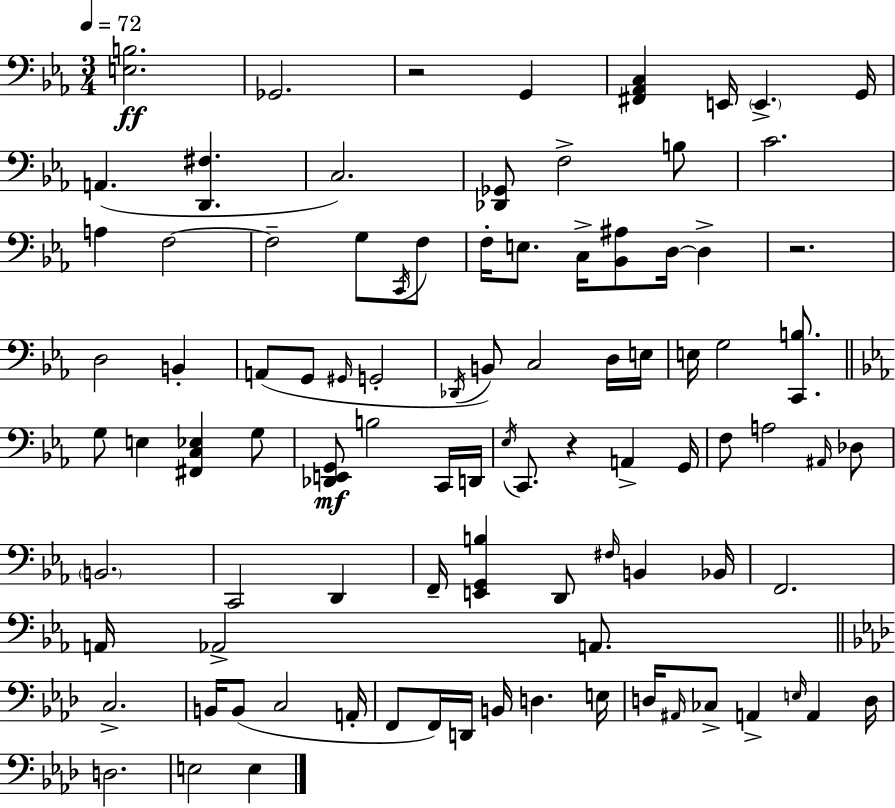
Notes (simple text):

[E3,B3]/h. Gb2/h. R/h G2/q [F#2,Ab2,C3]/q E2/s E2/q. G2/s A2/q. [D2,F#3]/q. C3/h. [Db2,Gb2]/e F3/h B3/e C4/h. A3/q F3/h F3/h G3/e {C2/s} F3/e F3/s E3/e. C3/s [Bb2,A#3]/e D3/s D3/q R/h. D3/h B2/q A2/e G2/e {G#2/s} G2/h {Db2/s} B2/e C3/h D3/s E3/s E3/s G3/h [C2,B3]/e. G3/e E3/q [F#2,C3,Eb3]/q G3/e [Db2,E2,G2]/e B3/h C2/s D2/s {Eb3/s} C2/e. R/q A2/q G2/s F3/e A3/h {A#2/s} Db3/e B2/h. C2/h D2/q F2/s [E2,G2,B3]/q D2/e {F#3/s} B2/q Bb2/s F2/h. A2/s Ab2/h A2/e. C3/h. B2/s B2/e C3/h A2/s F2/e F2/s D2/s B2/s D3/q. E3/s D3/s {A#2/s} Cb3/e A2/q {E3/s} A2/q D3/s D3/h. E3/h E3/q